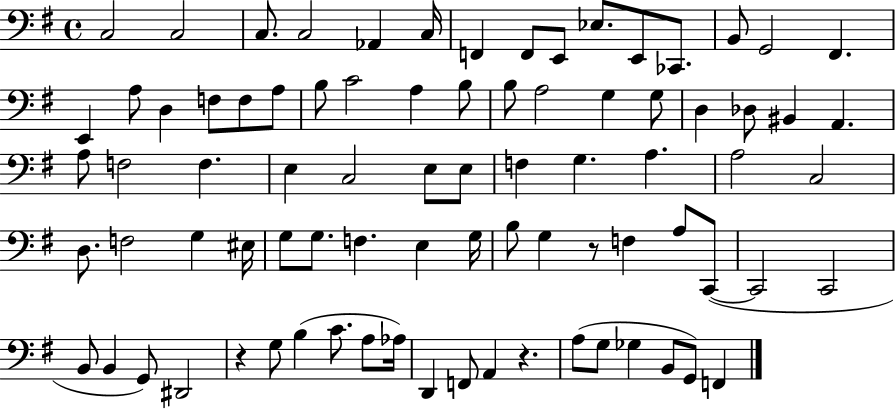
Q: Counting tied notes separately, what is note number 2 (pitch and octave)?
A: C3